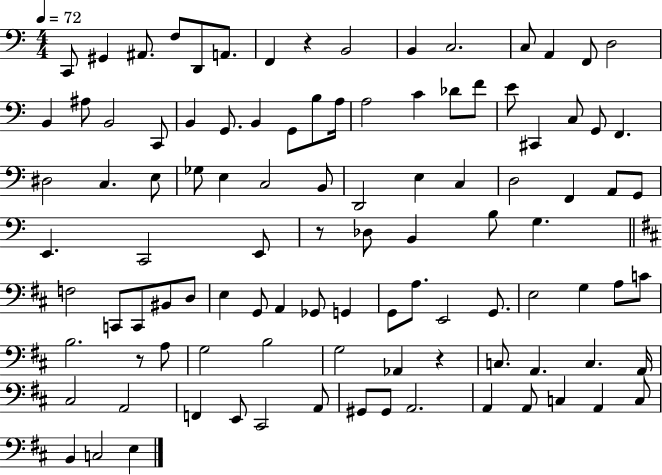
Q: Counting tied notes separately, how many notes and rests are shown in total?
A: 103